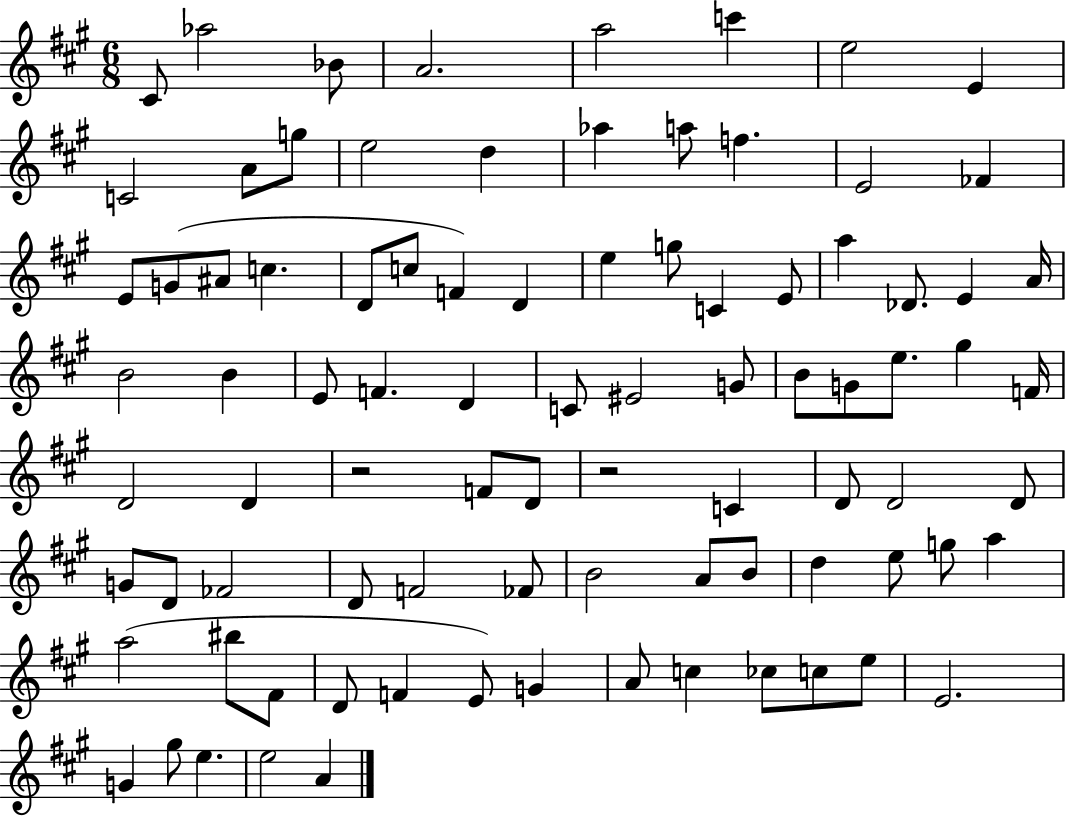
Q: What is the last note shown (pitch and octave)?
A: A4